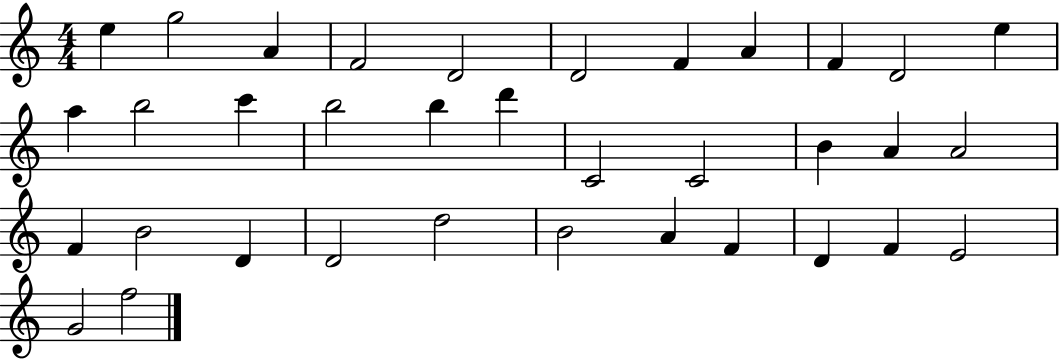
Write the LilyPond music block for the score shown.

{
  \clef treble
  \numericTimeSignature
  \time 4/4
  \key c \major
  e''4 g''2 a'4 | f'2 d'2 | d'2 f'4 a'4 | f'4 d'2 e''4 | \break a''4 b''2 c'''4 | b''2 b''4 d'''4 | c'2 c'2 | b'4 a'4 a'2 | \break f'4 b'2 d'4 | d'2 d''2 | b'2 a'4 f'4 | d'4 f'4 e'2 | \break g'2 f''2 | \bar "|."
}